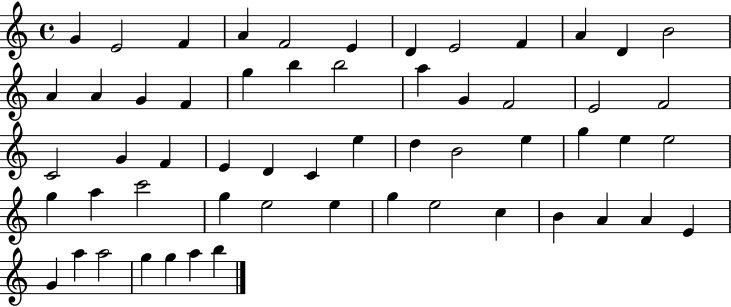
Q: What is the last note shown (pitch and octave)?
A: B5